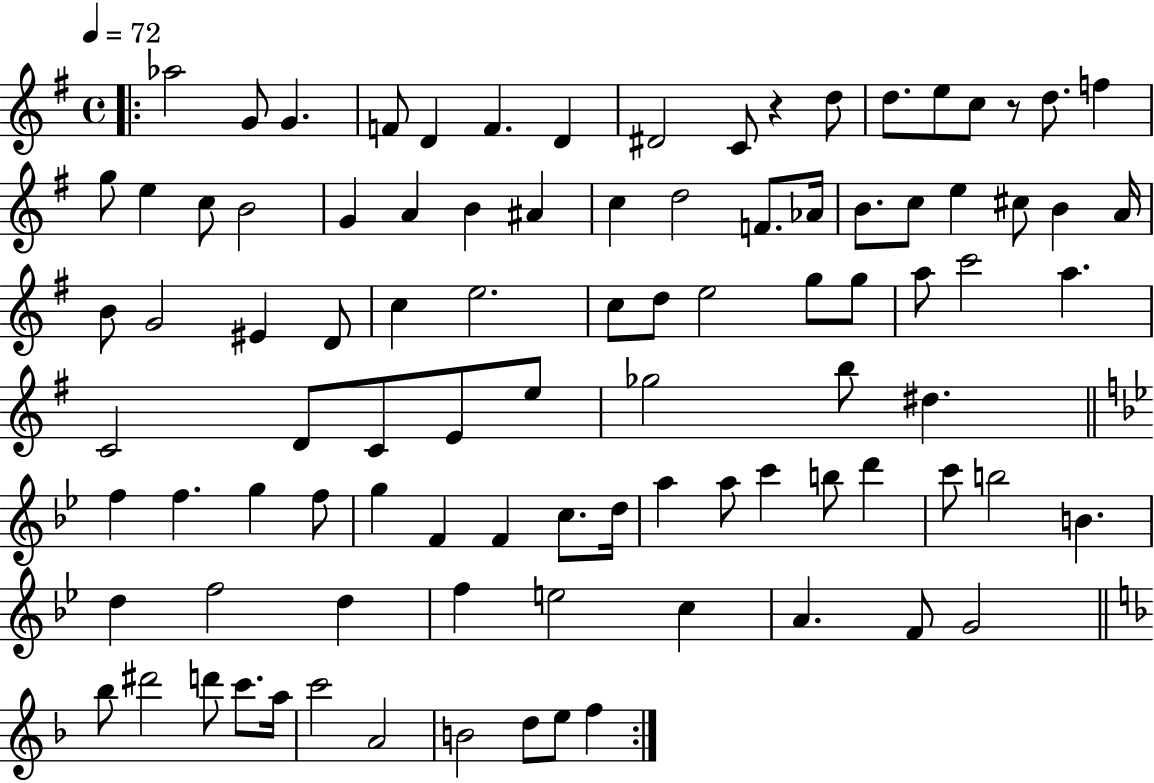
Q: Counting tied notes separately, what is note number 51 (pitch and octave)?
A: E4